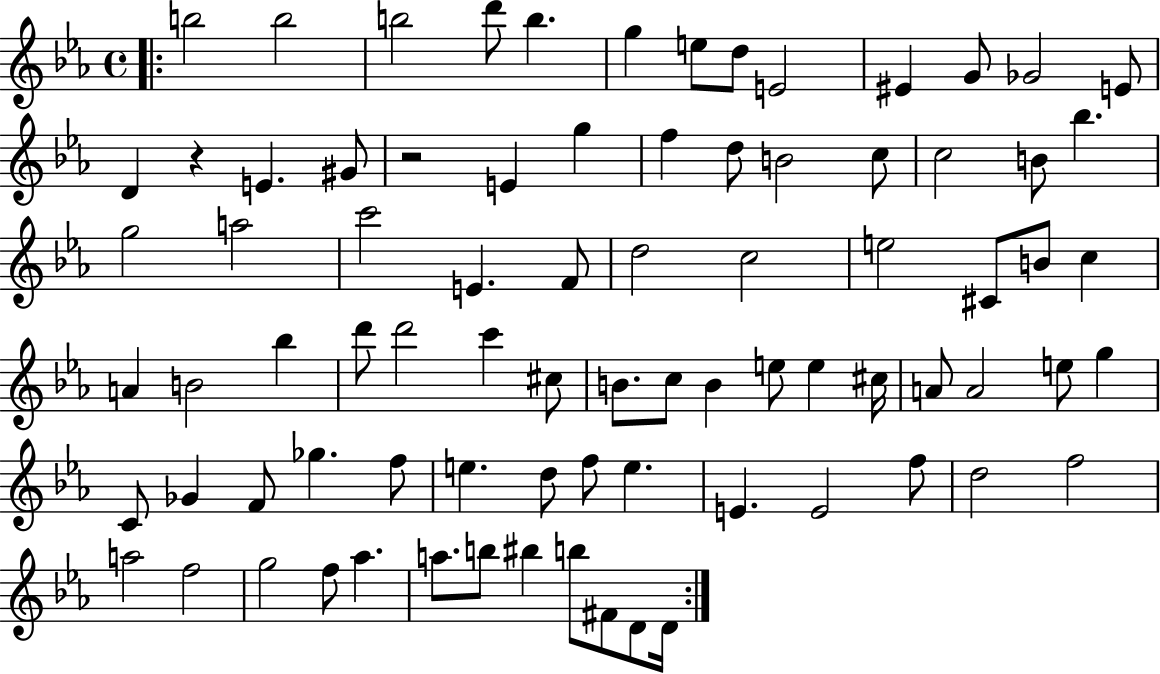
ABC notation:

X:1
T:
M:C
L:1/8
K:Eb
|: =b4 =b4 | =b4 d' =b3 | g2 =e d =E4 | ^E2 G _G4 =E |
D2 z2 =E3 ^G | z4 =E2 g2 | f2 d =B4 c | c4 =B _b3 |
g4 =a4 | c'4 =E3 F | d4 c4 | =e4 ^C =B =c2 |
=A2 =B4 _b2 | d' d'4 c'2 ^c | =B3/2 c =B2 =e =e2 ^c/2 | =A =A4 =e g2 |
C _G2 F _g3 f | =e3 d f =e3 | =E3 =E4 f | d4 f4 |
=a4 f4 | g4 f a3 | =a3/2 =b ^b2 =b ^F D D/2 :|